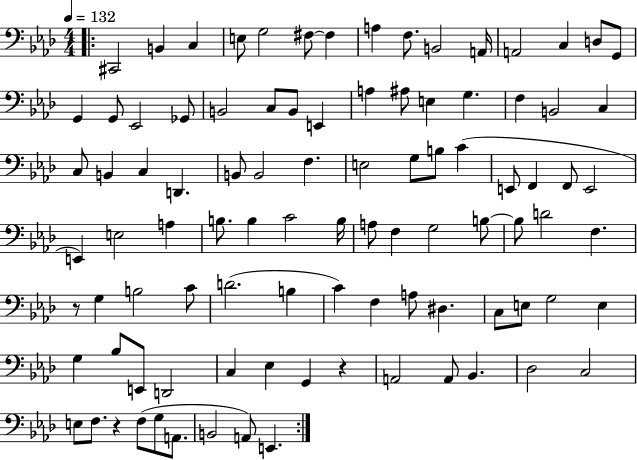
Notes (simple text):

C#2/h B2/q C3/q E3/e G3/h F#3/e F#3/q A3/q F3/e. B2/h A2/s A2/h C3/q D3/e G2/e G2/q G2/e Eb2/h Gb2/e B2/h C3/e B2/e E2/q A3/q A#3/e E3/q G3/q. F3/q B2/h C3/q C3/e B2/q C3/q D2/q. B2/e B2/h F3/q. E3/h G3/e B3/e C4/q E2/e F2/q F2/e E2/h E2/q E3/h A3/q B3/e. B3/q C4/h B3/s A3/e F3/q G3/h B3/e B3/e D4/h F3/q. R/e G3/q B3/h C4/e D4/h. B3/q C4/q F3/q A3/e D#3/q. C3/e E3/e G3/h E3/q G3/q Bb3/e E2/e D2/h C3/q Eb3/q G2/q R/q A2/h A2/e Bb2/q. Db3/h C3/h E3/e F3/e. R/q F3/e G3/e A2/e. B2/h A2/e E2/q.